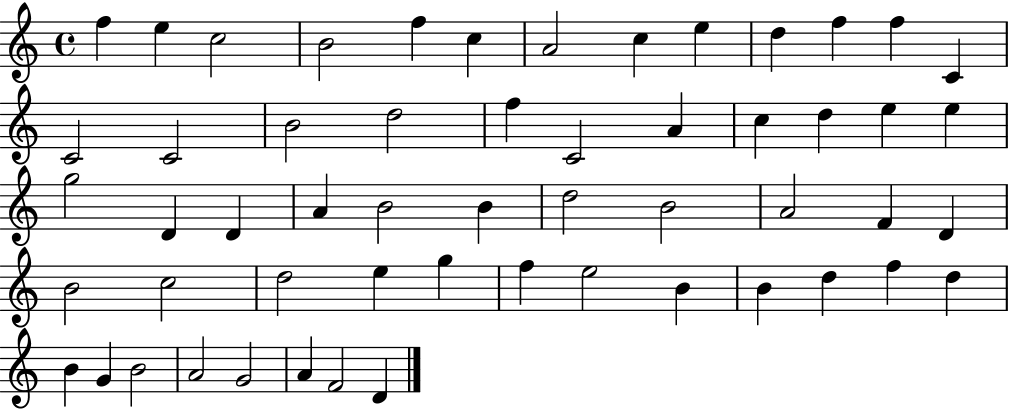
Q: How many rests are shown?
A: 0